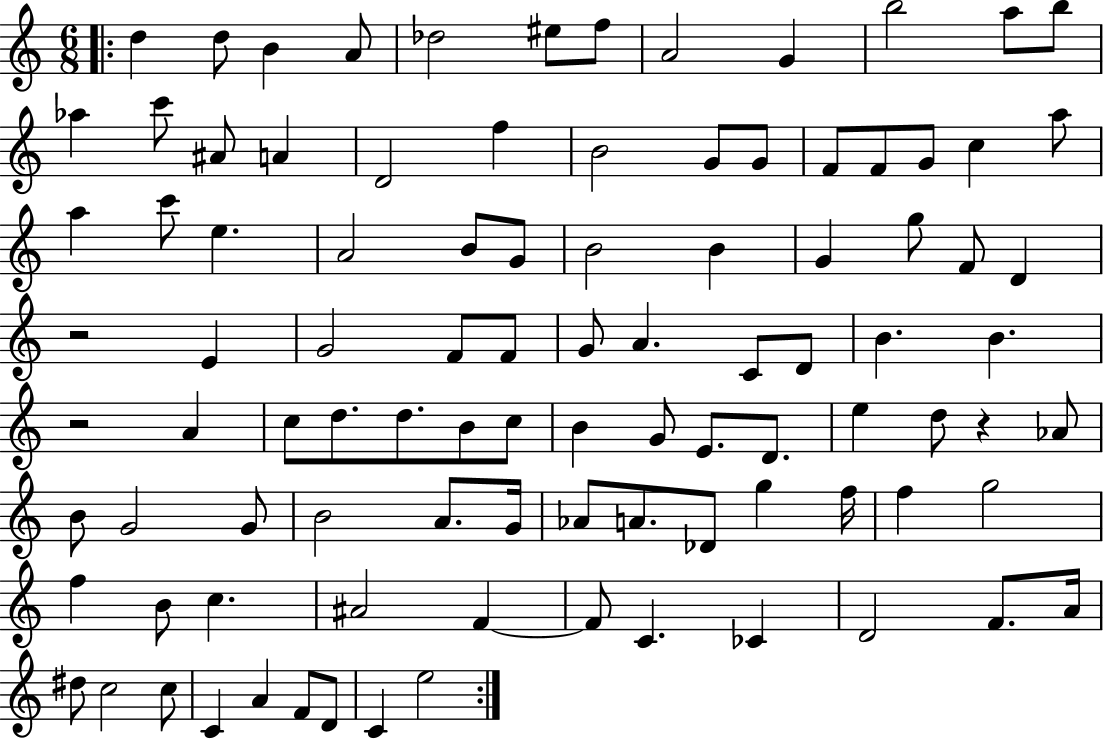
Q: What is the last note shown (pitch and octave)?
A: E5